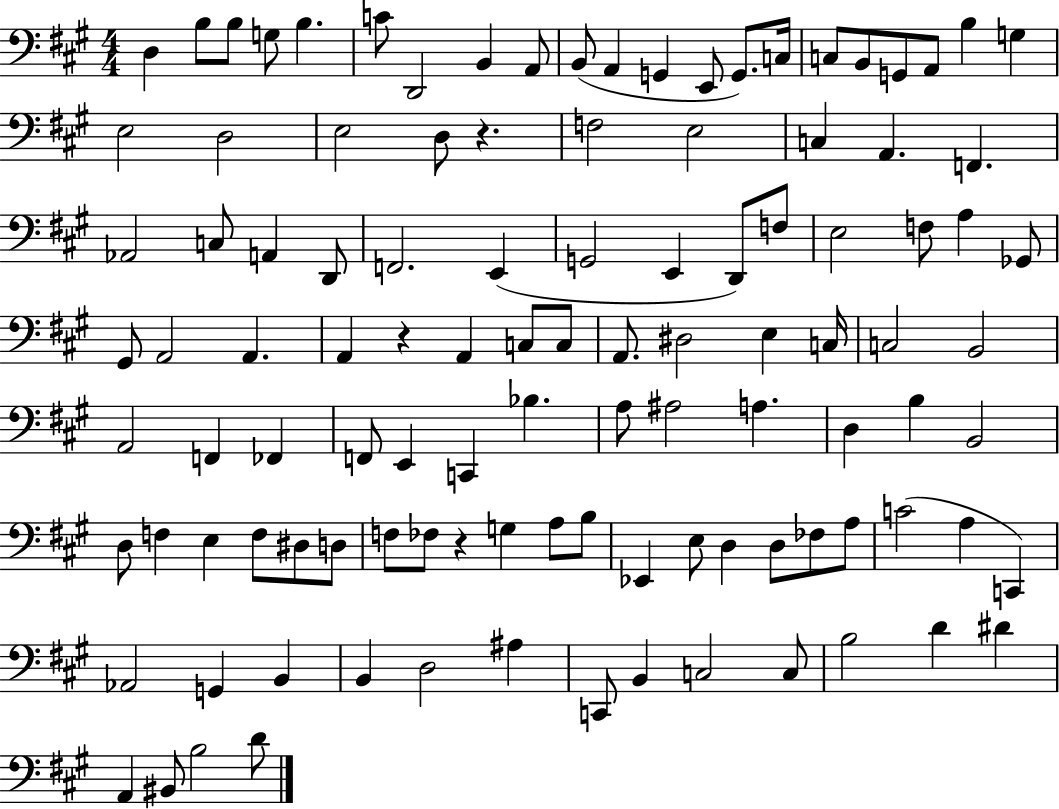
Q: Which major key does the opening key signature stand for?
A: A major